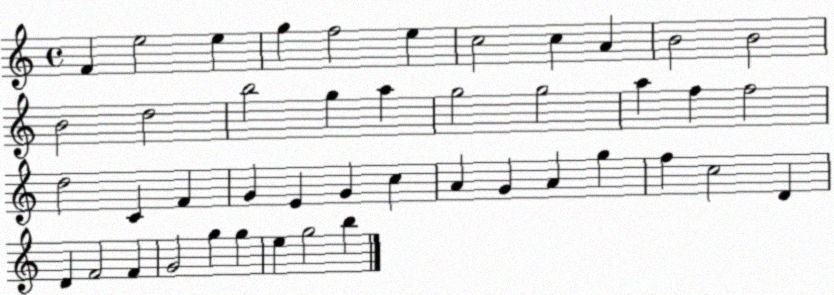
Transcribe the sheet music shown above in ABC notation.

X:1
T:
M:C
L:1/8
K:C
F2 e4 e2 | g2 f4 e2 | c4 c2 A2 | B4 B4 |
B4 d4 | b4 g2 a2 | g4 g4 | a2 f2 f4 |
d4 C2 F2 | G2 E2 G2 c2 | A2 G2 A2 g2 | f2 c4 D2 |
D2 F4 F2 | G4 g2 g2 | e2 g4 b2 |]